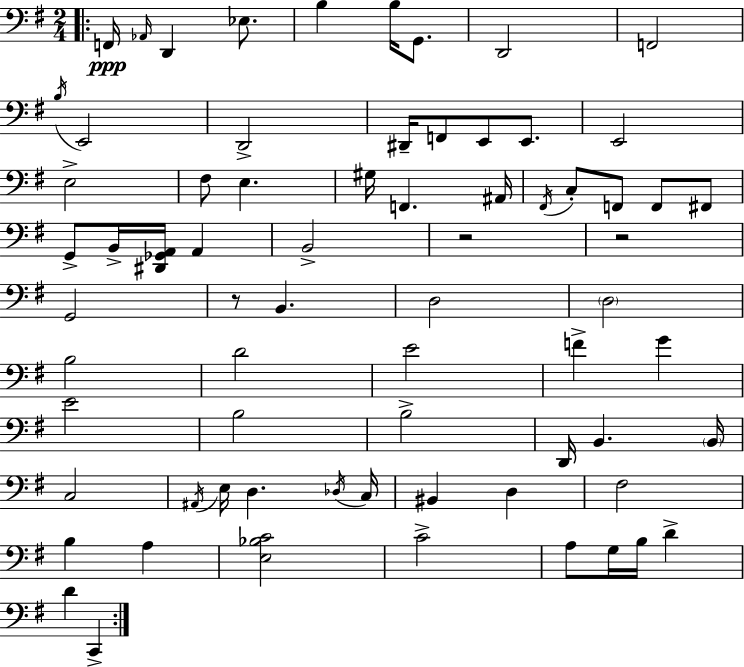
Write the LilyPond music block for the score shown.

{
  \clef bass
  \numericTimeSignature
  \time 2/4
  \key e \minor
  \repeat volta 2 { \bar ".|:" f,16\ppp \grace { aes,16 } d,4 ees8. | b4 b16 g,8. | d,2 | f,2 | \break \acciaccatura { b16 } e,2 | d,2-> | dis,16-- f,8 e,8 e,8. | e,2 | \break e2-> | fis8 e4. | gis16 f,4. ais,16 | \acciaccatura { fis,16 } c8-. f,8 f,8 fis,8 | \break g,8-> b,16-> <dis, ges, a,>16 a,4 | b,2-> | r2 | r2 | \break g,2 | r8 b,4. | d2 | \parenthesize d2 | \break b2 | d'2 | e'2 | f'4-> g'4 | \break e'2 | b2 | b2-> | d,16 b,4. \parenthesize b,16 | \break c2 | \acciaccatura { ais,16 } e16 d4. \acciaccatura { des16 } c16 | bis,4 d4 | fis2 | \break b4 a4 | <e bes c'>2 | c'2-> | a8 g16 b16 d'4-> | \break d'4 c,4-> | }
}